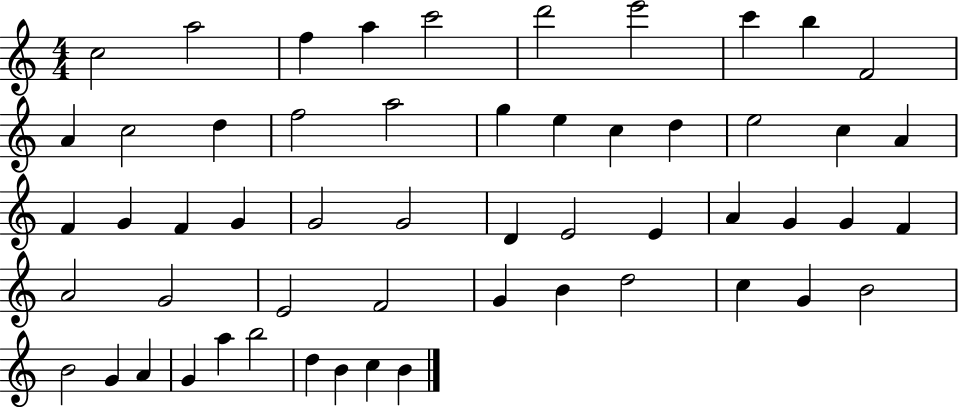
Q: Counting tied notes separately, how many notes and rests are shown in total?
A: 55